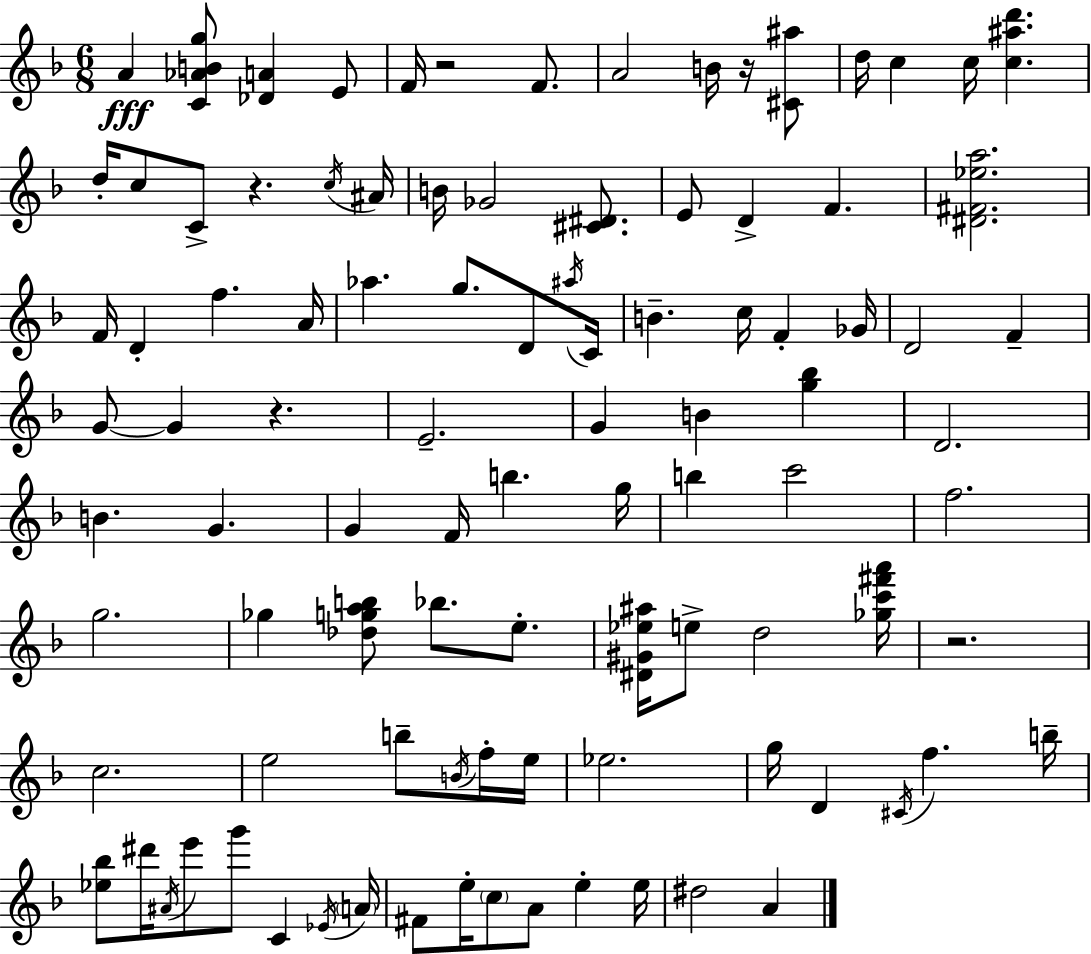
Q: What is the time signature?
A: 6/8